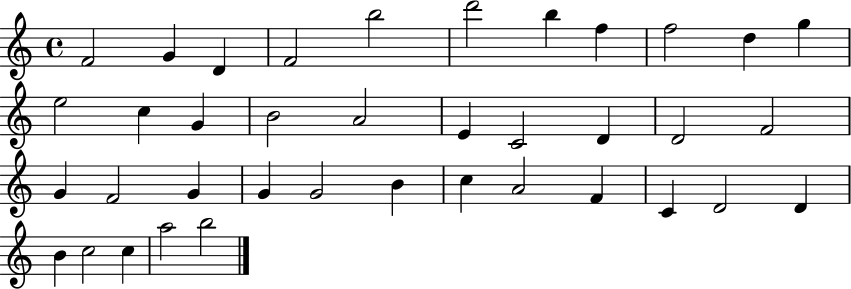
X:1
T:
M:C
L:1/8
K:C
F4 G2 D2 | F4 b4 | d'4 b2 f2 | f4 d2 g2 |
e4 c2 G2 | B4 A4 | E2 C4 D2 | D4 F4 |
G2 F4 G2 | G2 G4 B2 | c2 A4 F2 | C2 D4 D2 |
B2 c4 c2 | a4 b4 |]